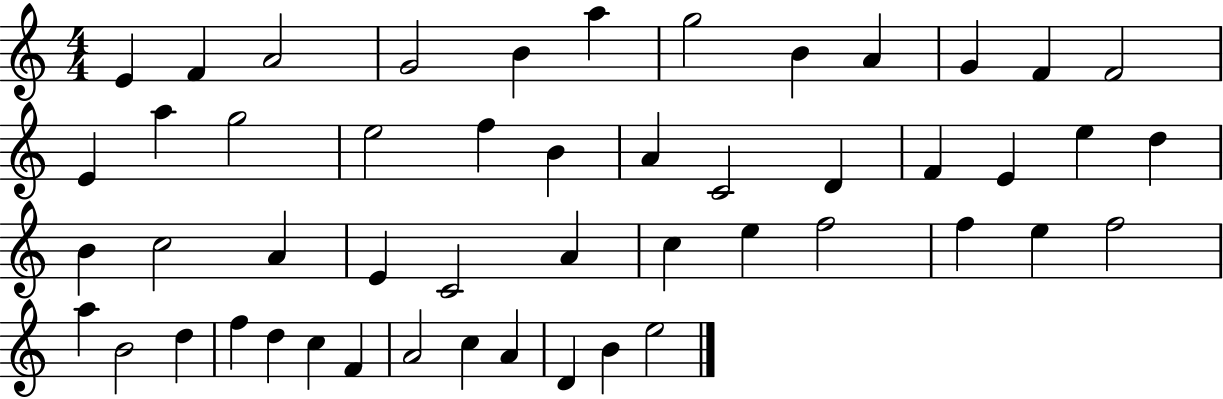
{
  \clef treble
  \numericTimeSignature
  \time 4/4
  \key c \major
  e'4 f'4 a'2 | g'2 b'4 a''4 | g''2 b'4 a'4 | g'4 f'4 f'2 | \break e'4 a''4 g''2 | e''2 f''4 b'4 | a'4 c'2 d'4 | f'4 e'4 e''4 d''4 | \break b'4 c''2 a'4 | e'4 c'2 a'4 | c''4 e''4 f''2 | f''4 e''4 f''2 | \break a''4 b'2 d''4 | f''4 d''4 c''4 f'4 | a'2 c''4 a'4 | d'4 b'4 e''2 | \break \bar "|."
}